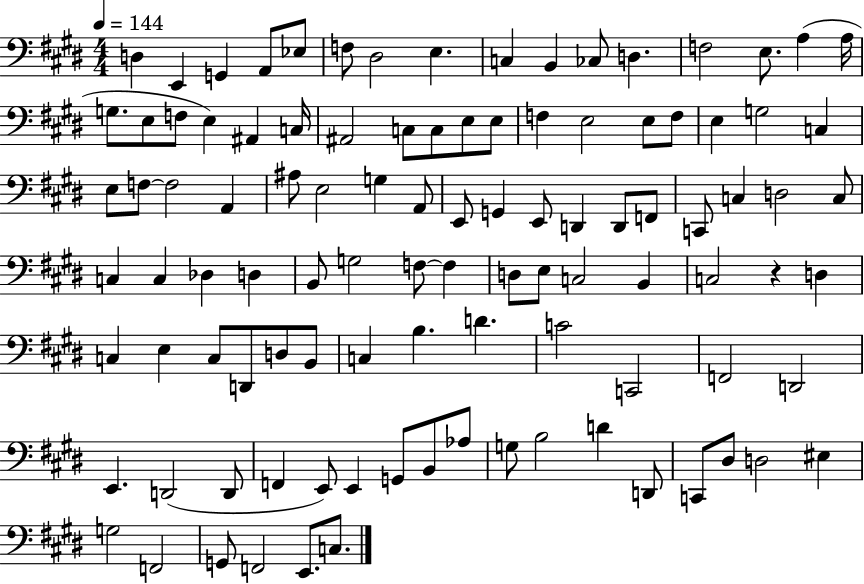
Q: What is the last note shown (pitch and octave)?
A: C3